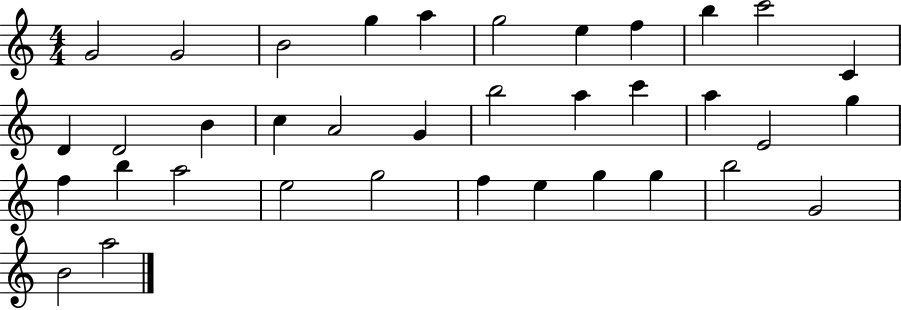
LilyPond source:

{
  \clef treble
  \numericTimeSignature
  \time 4/4
  \key c \major
  g'2 g'2 | b'2 g''4 a''4 | g''2 e''4 f''4 | b''4 c'''2 c'4 | \break d'4 d'2 b'4 | c''4 a'2 g'4 | b''2 a''4 c'''4 | a''4 e'2 g''4 | \break f''4 b''4 a''2 | e''2 g''2 | f''4 e''4 g''4 g''4 | b''2 g'2 | \break b'2 a''2 | \bar "|."
}